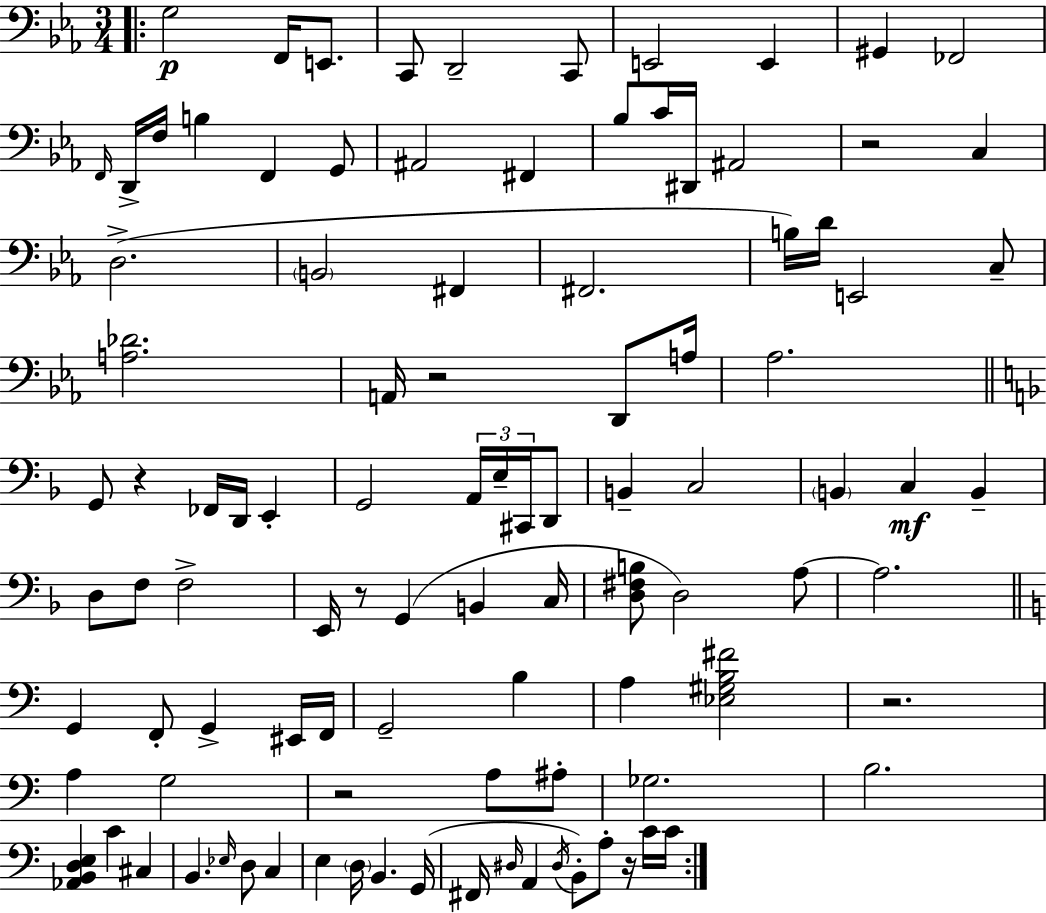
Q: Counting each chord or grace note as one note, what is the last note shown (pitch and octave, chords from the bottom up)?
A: C4